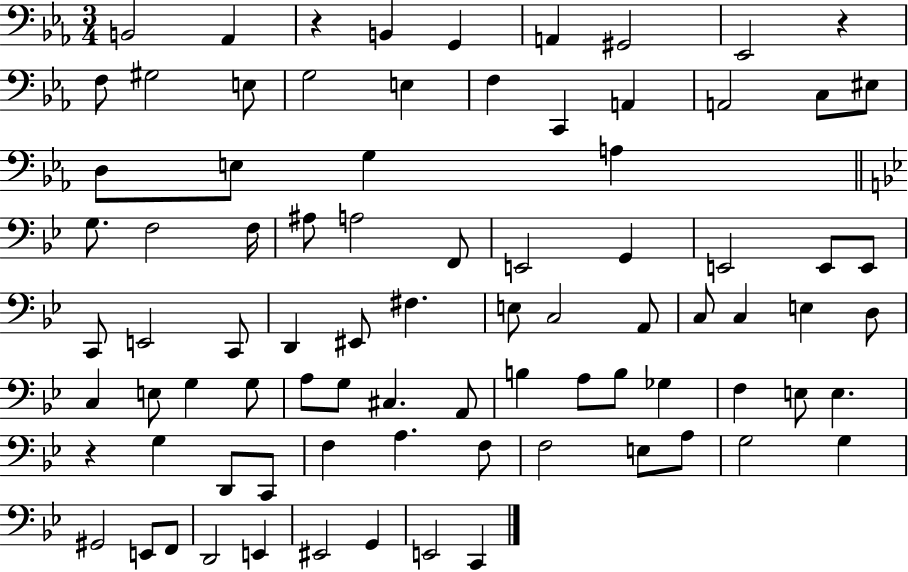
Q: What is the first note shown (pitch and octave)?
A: B2